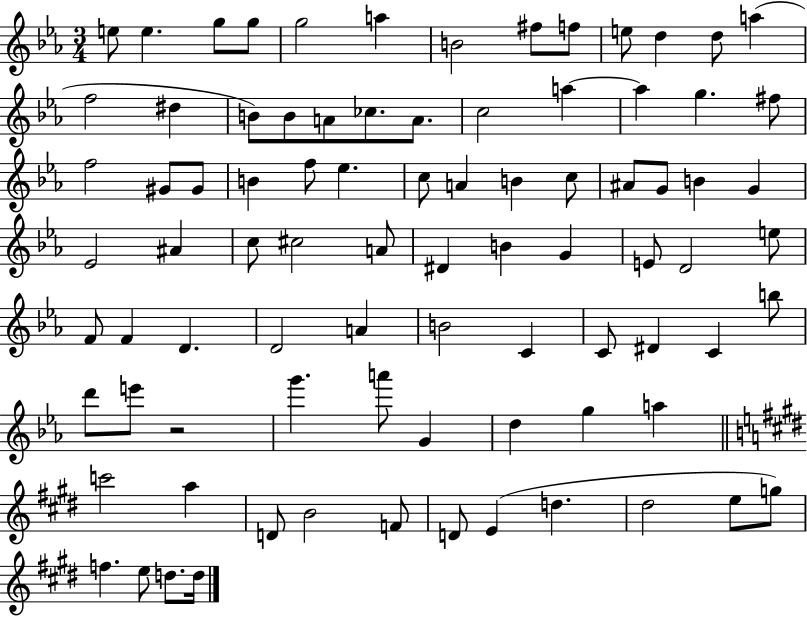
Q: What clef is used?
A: treble